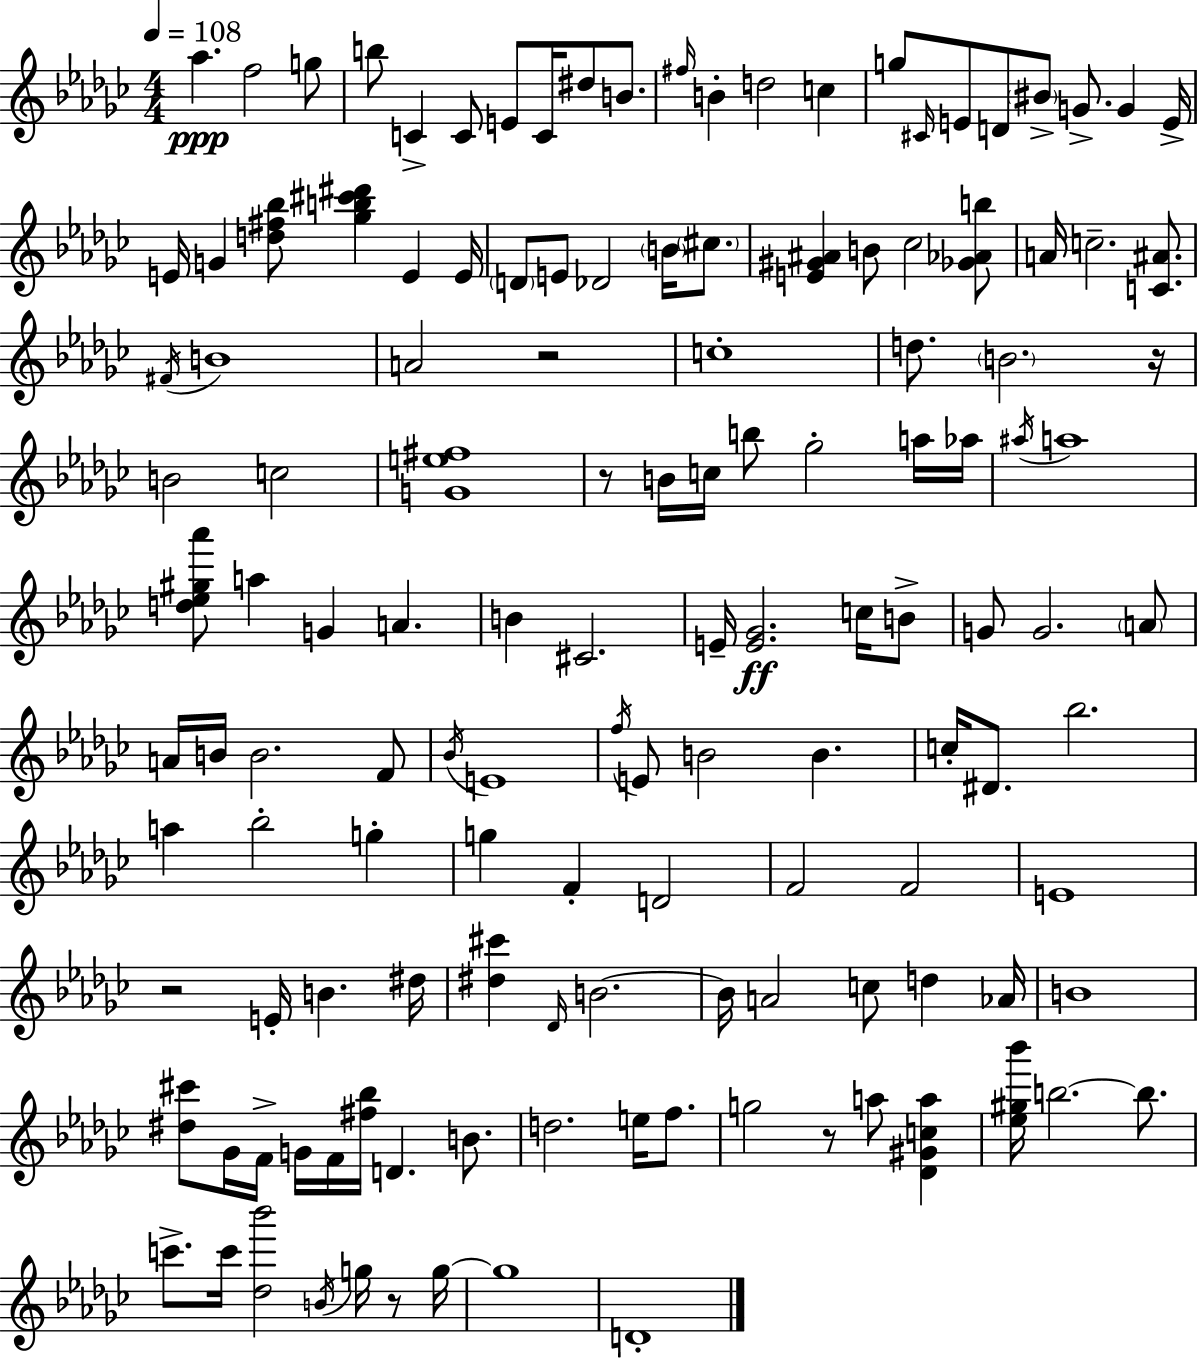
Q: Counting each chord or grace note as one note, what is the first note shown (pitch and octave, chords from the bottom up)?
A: Ab5